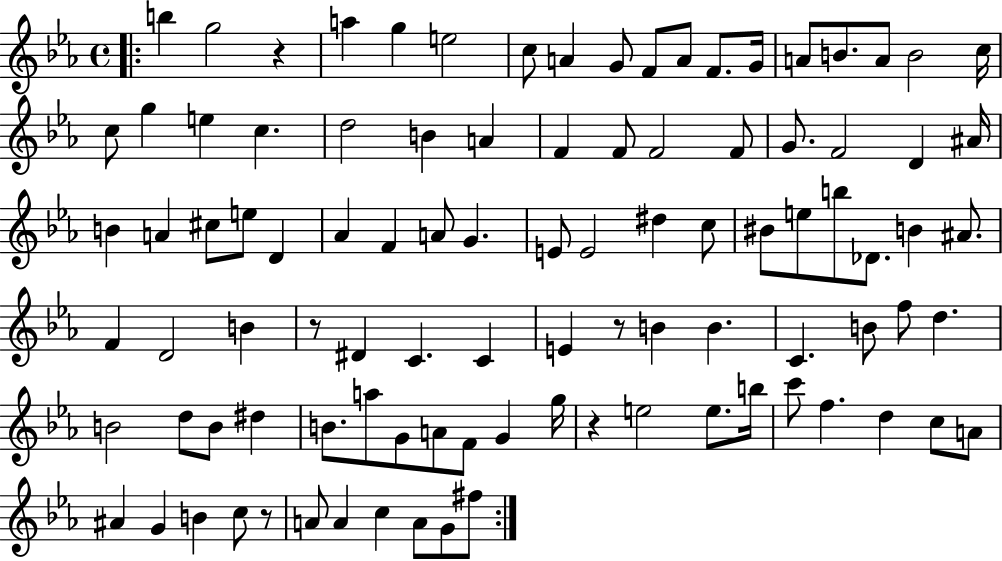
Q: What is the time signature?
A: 4/4